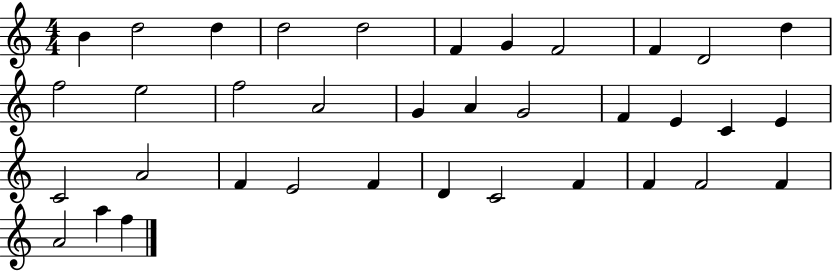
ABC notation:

X:1
T:
M:4/4
L:1/8
K:C
B2 d4 d2 | d4 d4 | F2 G2 F4 | F2 D4 d2 |
f4 e4 | f4 A4 | G2 A2 G4 | F2 E2 C2 E2 |
C4 A4 | F2 E4 F2 | D2 C4 F2 | F2 F4 F2 |
A4 a2 f2 |]